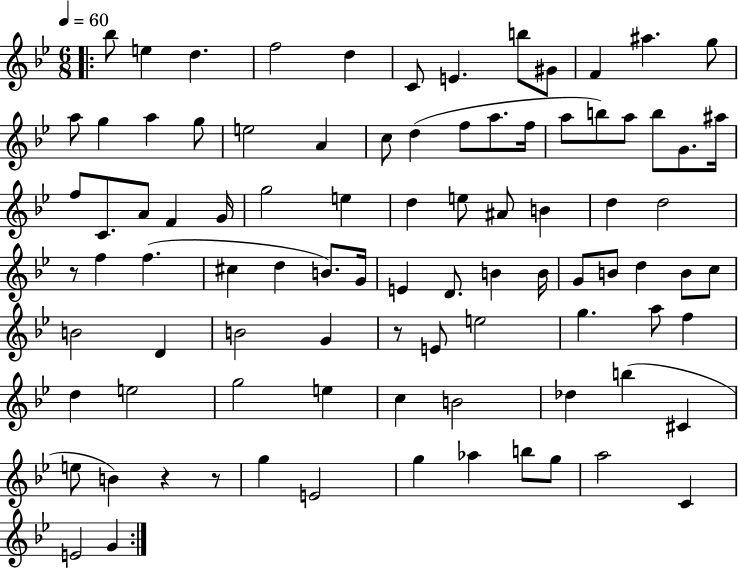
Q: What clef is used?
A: treble